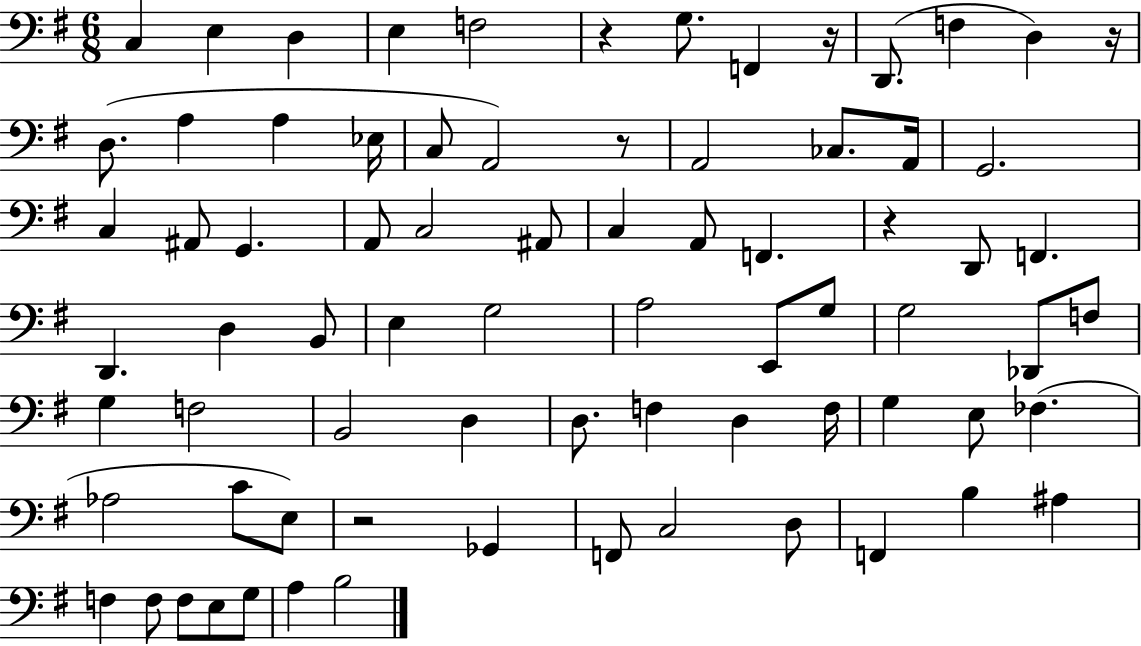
C3/q E3/q D3/q E3/q F3/h R/q G3/e. F2/q R/s D2/e. F3/q D3/q R/s D3/e. A3/q A3/q Eb3/s C3/e A2/h R/e A2/h Cb3/e. A2/s G2/h. C3/q A#2/e G2/q. A2/e C3/h A#2/e C3/q A2/e F2/q. R/q D2/e F2/q. D2/q. D3/q B2/e E3/q G3/h A3/h E2/e G3/e G3/h Db2/e F3/e G3/q F3/h B2/h D3/q D3/e. F3/q D3/q F3/s G3/q E3/e Fb3/q. Ab3/h C4/e E3/e R/h Gb2/q F2/e C3/h D3/e F2/q B3/q A#3/q F3/q F3/e F3/e E3/e G3/e A3/q B3/h